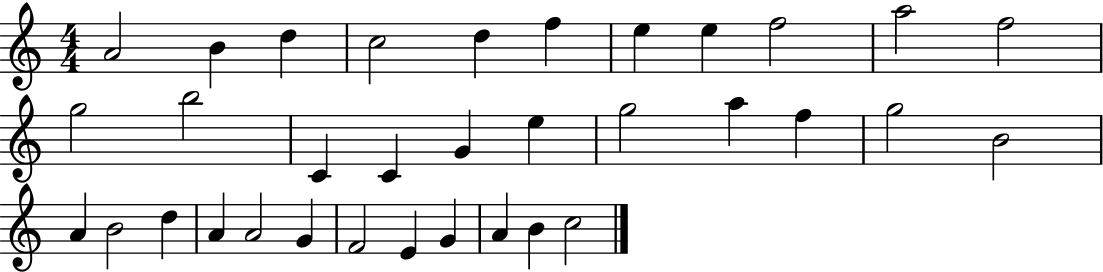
X:1
T:
M:4/4
L:1/8
K:C
A4 B2 d2 | c4 d2 f2 | e2 e2 f4 | a4 f4 |
g4 b4 | C2 C2 G2 e2 | g4 a2 f2 | g4 B4 |
A2 B4 d2 | A2 A4 G2 | F4 E2 G2 | A2 B2 c4 |]